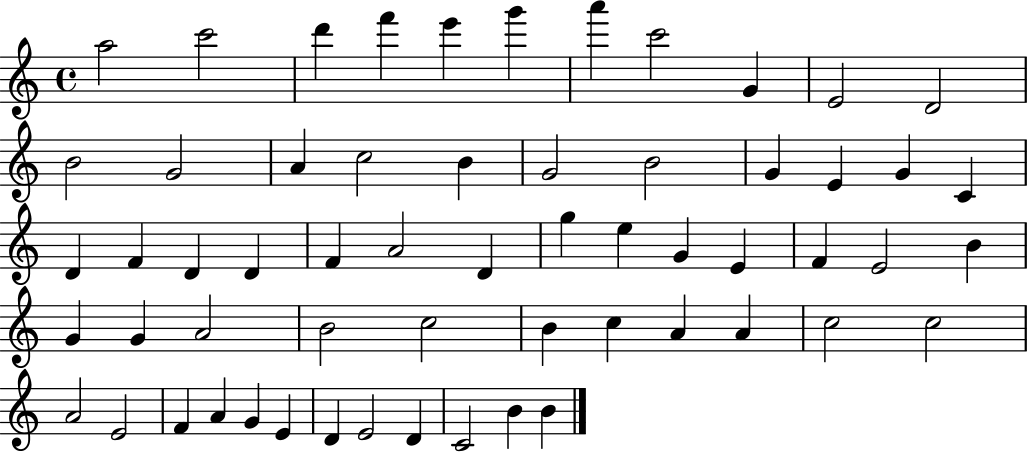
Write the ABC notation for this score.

X:1
T:
M:C
L:1/8
K:C
a4 c'4 | d'2 f'2 e'2 g'2 | a'2 c'4 G2 | E4 D4 |
B4 G4 | A2 c4 B2 | G4 B4 | G2 E2 G2 C2 |
D2 F2 D2 D2 | F2 A4 D2 | g2 e2 G2 E2 | F2 E4 B2 |
G2 G2 A4 | B4 c4 | B2 c2 A2 A2 | c4 c4 |
A4 E4 | F2 A2 G2 E2 | D2 E4 D2 | C4 B2 B2 |]